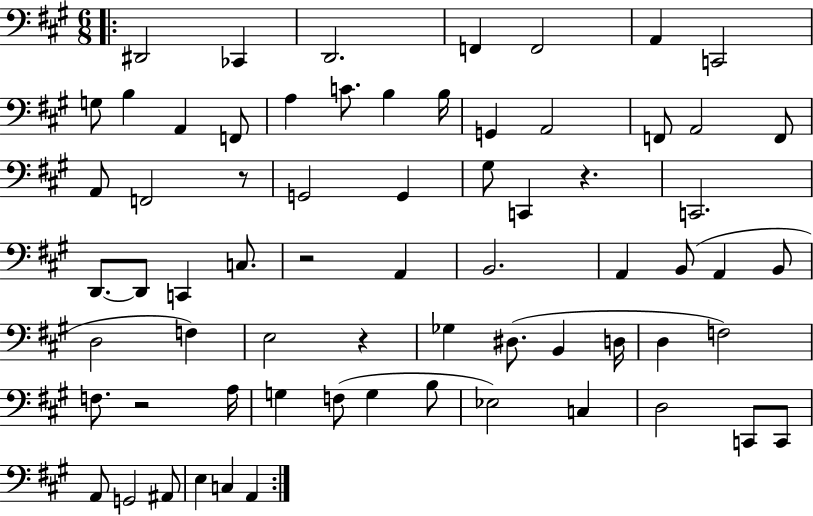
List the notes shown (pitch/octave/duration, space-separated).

D#2/h Cb2/q D2/h. F2/q F2/h A2/q C2/h G3/e B3/q A2/q F2/e A3/q C4/e. B3/q B3/s G2/q A2/h F2/e A2/h F2/e A2/e F2/h R/e G2/h G2/q G#3/e C2/q R/q. C2/h. D2/e. D2/e C2/q C3/e. R/h A2/q B2/h. A2/q B2/e A2/q B2/e D3/h F3/q E3/h R/q Gb3/q D#3/e. B2/q D3/s D3/q F3/h F3/e. R/h A3/s G3/q F3/e G3/q B3/e Eb3/h C3/q D3/h C2/e C2/e A2/e G2/h A#2/e E3/q C3/q A2/q